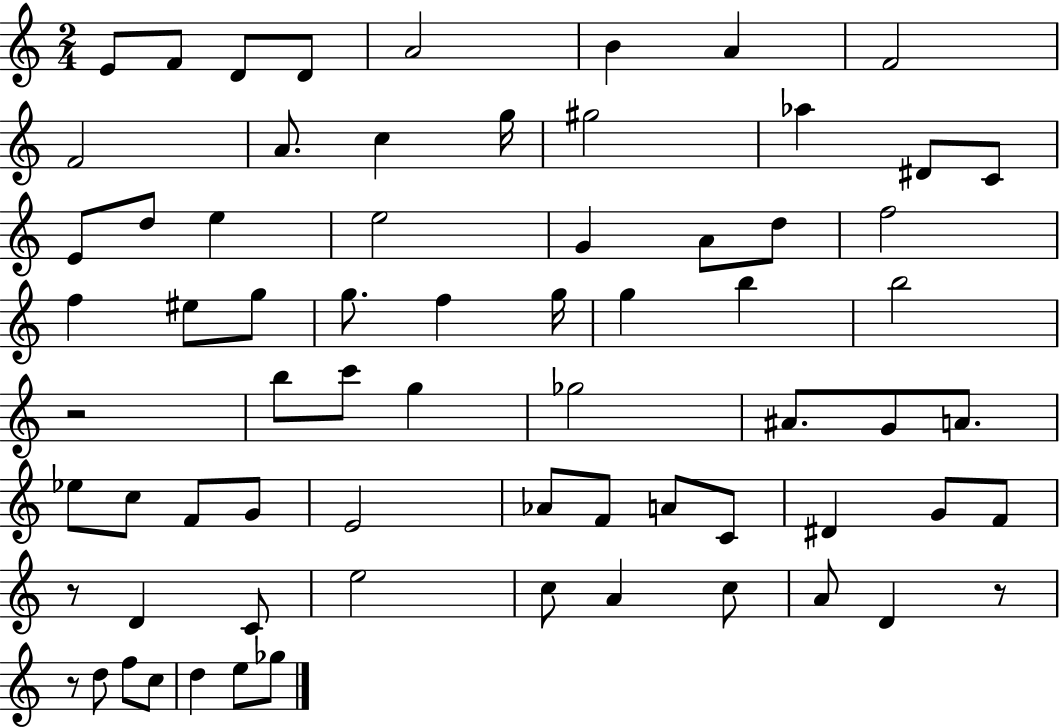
X:1
T:
M:2/4
L:1/8
K:C
E F D D | A4 | B2 A2 | F4 |
F4 | A3/2 c2 g/2 | ^g4 | _a2 ^D C |
E d e2 | e4 | G2 A d | f4 |
f2 ^e g | g3/2 f2 g/2 | g2 b2 | b4 |
z4 | b c' g2 | _g4 | ^A3/2 G =A3/2 |
_e c F G | E4 | _A F =A C | ^D2 G F |
z D2 C | e4 | c A2 c | A D2 z |
z d f c | d2 e _g |]